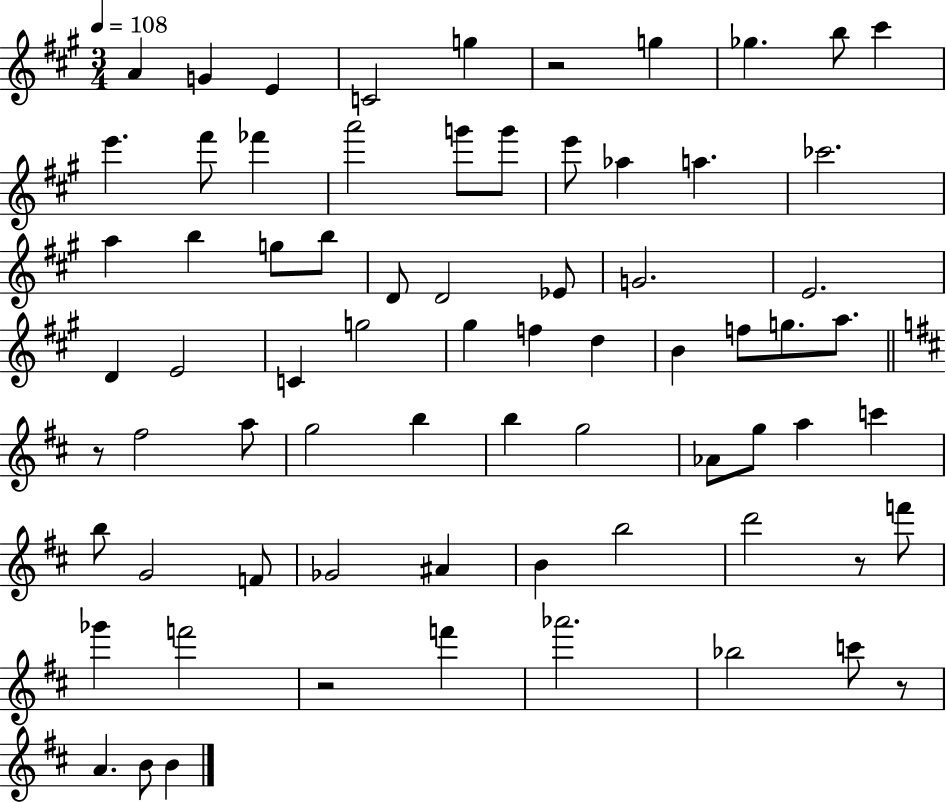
A4/q G4/q E4/q C4/h G5/q R/h G5/q Gb5/q. B5/e C#6/q E6/q. F#6/e Fb6/q A6/h G6/e G6/e E6/e Ab5/q A5/q. Cb6/h. A5/q B5/q G5/e B5/e D4/e D4/h Eb4/e G4/h. E4/h. D4/q E4/h C4/q G5/h G#5/q F5/q D5/q B4/q F5/e G5/e. A5/e. R/e F#5/h A5/e G5/h B5/q B5/q G5/h Ab4/e G5/e A5/q C6/q B5/e G4/h F4/e Gb4/h A#4/q B4/q B5/h D6/h R/e F6/e Gb6/q F6/h R/h F6/q Ab6/h. Bb5/h C6/e R/e A4/q. B4/e B4/q